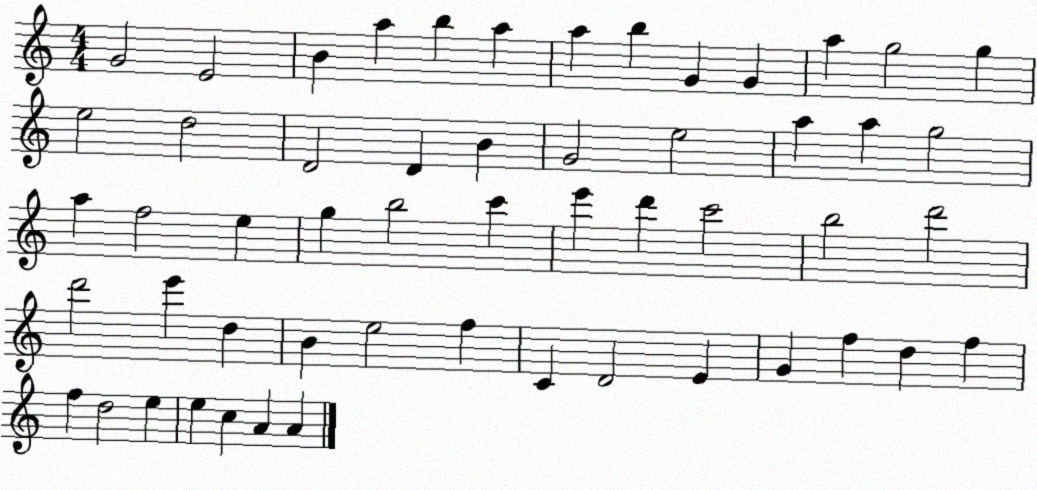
X:1
T:
M:4/4
L:1/8
K:C
G4 E4 | B2 a2 b2 a2 | a2 b2 G2 G2 | a2 g4 g2 |
e4 d4 | D4 D2 B2 | G4 e4 | a2 a2 g4 |
a2 f4 e2 | g2 b4 c'2 | e'2 d'2 c'4 | b4 d'4 |
d'4 e'2 d2 | B2 e4 f2 | C2 D4 E2 | G2 f2 d2 f2 |
f2 d4 e2 | e2 c2 A2 A2 |]